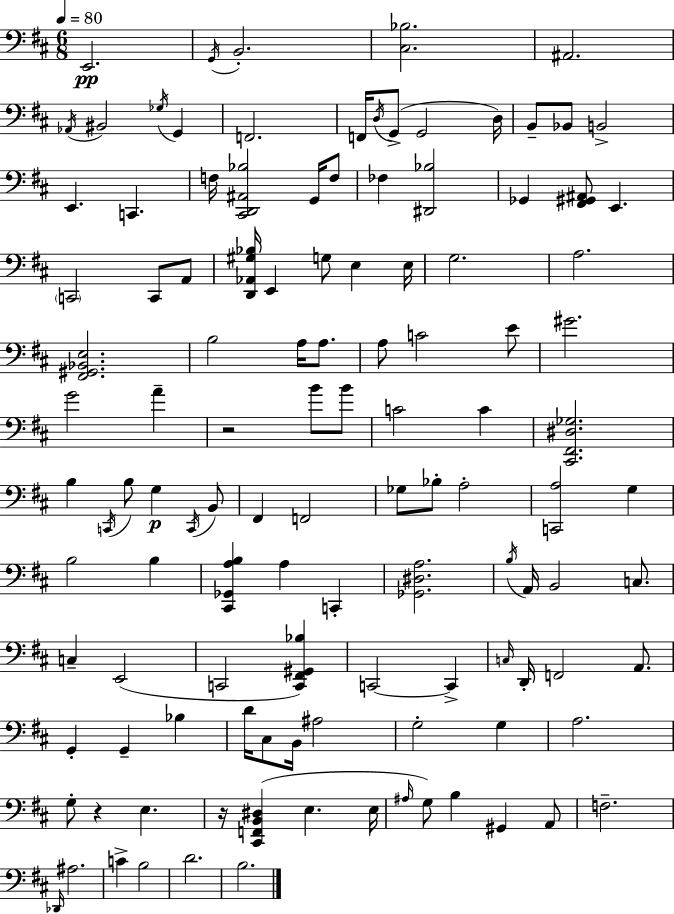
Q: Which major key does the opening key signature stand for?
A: D major